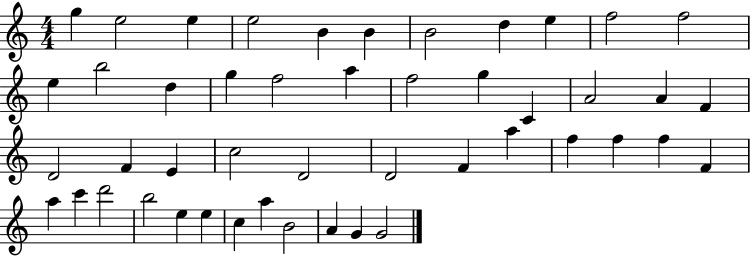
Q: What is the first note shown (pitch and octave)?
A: G5